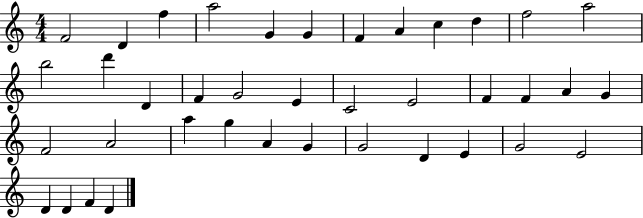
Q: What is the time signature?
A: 4/4